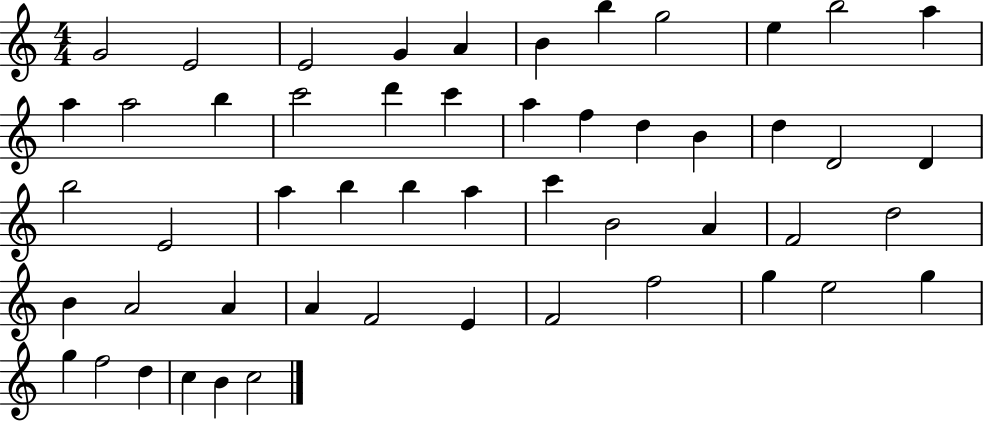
{
  \clef treble
  \numericTimeSignature
  \time 4/4
  \key c \major
  g'2 e'2 | e'2 g'4 a'4 | b'4 b''4 g''2 | e''4 b''2 a''4 | \break a''4 a''2 b''4 | c'''2 d'''4 c'''4 | a''4 f''4 d''4 b'4 | d''4 d'2 d'4 | \break b''2 e'2 | a''4 b''4 b''4 a''4 | c'''4 b'2 a'4 | f'2 d''2 | \break b'4 a'2 a'4 | a'4 f'2 e'4 | f'2 f''2 | g''4 e''2 g''4 | \break g''4 f''2 d''4 | c''4 b'4 c''2 | \bar "|."
}